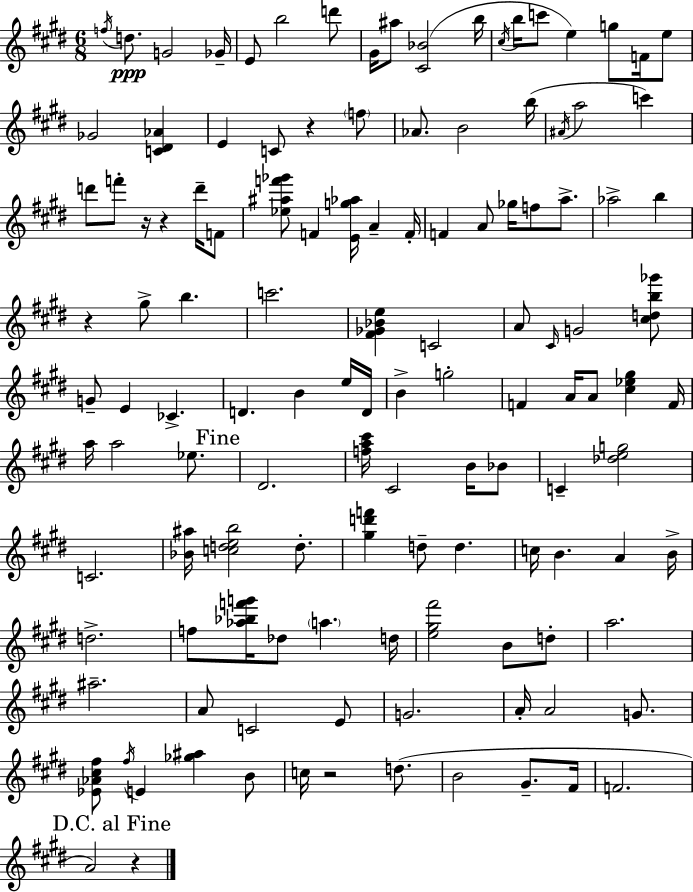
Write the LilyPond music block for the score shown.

{
  \clef treble
  \numericTimeSignature
  \time 6/8
  \key e \major
  \acciaccatura { f''16 }\ppp d''8. g'2 ges'16-- | e'8 b''2 d'''8 | gis'16 ais''8 <cis' bes'>2( b''16 | \acciaccatura { cis''16 } b''16 c'''8 e''4) g''8 f'16 e''8 | \break ges'2 <c' dis' aes'>4 | e'4 c'8 r4 \parenthesize f''8 | aes'8. b'2 b''16( | \acciaccatura { ais'16 } a''2 c'''4) | \break d'''8 f'''8-. r16 r4 d'''16-- f'8 | <ees'' ais'' f''' ges'''>8 f'4 <e' g'' aes''>16 a'4-- f'16-. | f'4 a'8 ges''16 f''8 a''8.-> | aes''2-> b''4 | \break r4 gis''8-> b''4. | c'''2. | <fis' ges' bes' e''>4 c'2 | a'8 \grace { cis'16 } g'2 <cis'' d'' b'' ges'''>8 | \break g'8-- e'4 ces'4.-> | d'4. b'4 e''16 d'16 | b'4-> g''2-. | f'4 a'16 a'8 <cis'' ees'' gis''>4 f'16 | \break a''16 a''2 ees''8. | \once \override Score.RehearsalMark.break-visibility = #begin-of-line-invisible \once \override Score.RehearsalMark.self-alignment-X = #RIGHT \mark "Fine" dis'2. | <f'' a'' cis'''>16 cis'2 b'16 bes'8 | c'4-- <des'' e'' g''>2 | \break c'2. | <bes' ais''>16 <c'' d'' e'' b''>2 d''8.-. | <gis'' d''' f'''>4 d''8-- d''4. | c''16 b'4. a'4 b'16-> | \break d''2.-> | f''8 <aes'' bes'' f''' g'''>16 des''8 \parenthesize a''4. d''16 | <e'' gis'' fis'''>2 b'8 d''8-. | a''2. | \break ais''2.-- | a'8 c'2 e'8 | g'2. | a'16-. a'2 g'8. | \break <ees' aes' cis'' fis''>8 \acciaccatura { fis''16 } e'4 <ges'' ais''>4 b'8 | c''16 r2 d''8.( | b'2 gis'8.-- fis'16 | f'2. | \break a'2) r4 | \once \override Score.RehearsalMark.break-visibility = #begin-of-line-invisible \once \override Score.RehearsalMark.self-alignment-X = #RIGHT \mark "D.C. al Fine" \bar "|."
}